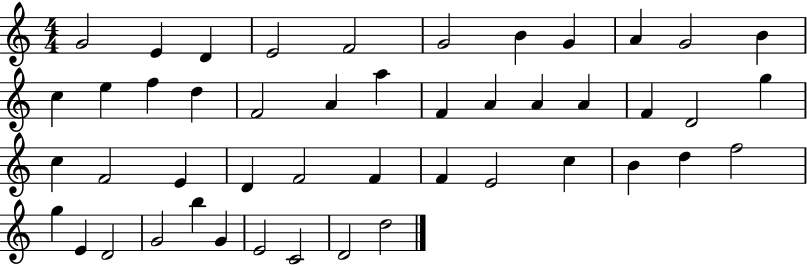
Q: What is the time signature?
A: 4/4